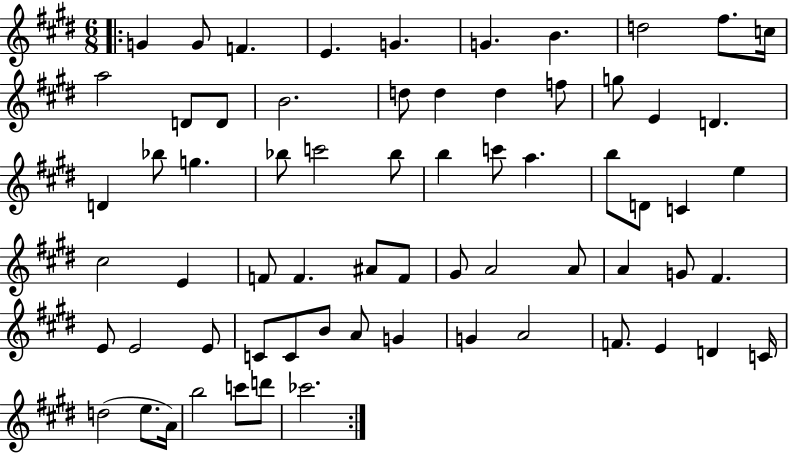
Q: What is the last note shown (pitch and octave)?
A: Cb6